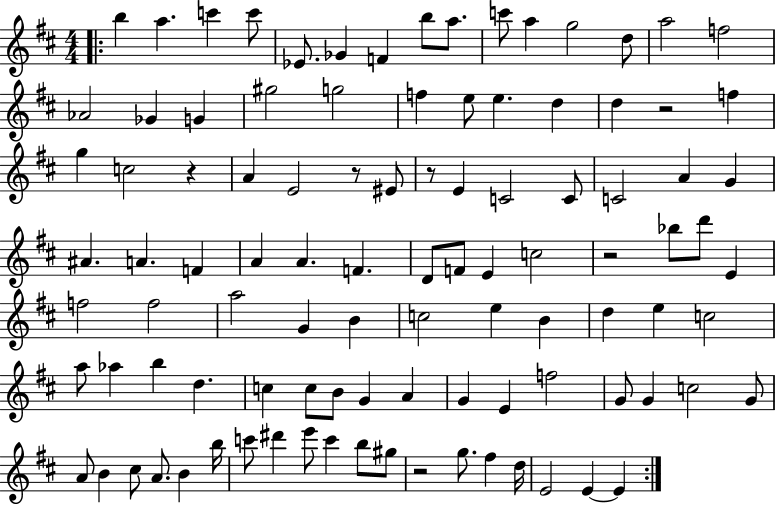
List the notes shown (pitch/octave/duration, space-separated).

B5/q A5/q. C6/q C6/e Eb4/e. Gb4/q F4/q B5/e A5/e. C6/e A5/q G5/h D5/e A5/h F5/h Ab4/h Gb4/q G4/q G#5/h G5/h F5/q E5/e E5/q. D5/q D5/q R/h F5/q G5/q C5/h R/q A4/q E4/h R/e E#4/e R/e E4/q C4/h C4/e C4/h A4/q G4/q A#4/q. A4/q. F4/q A4/q A4/q. F4/q. D4/e F4/e E4/q C5/h R/h Bb5/e D6/e E4/q F5/h F5/h A5/h G4/q B4/q C5/h E5/q B4/q D5/q E5/q C5/h A5/e Ab5/q B5/q D5/q. C5/q C5/e B4/e G4/q A4/q G4/q E4/q F5/h G4/e G4/q C5/h G4/e A4/e B4/q C#5/e A4/e. B4/q B5/s C6/e D#6/q E6/e C6/q B5/e G#5/e R/h G5/e. F#5/q D5/s E4/h E4/q E4/q